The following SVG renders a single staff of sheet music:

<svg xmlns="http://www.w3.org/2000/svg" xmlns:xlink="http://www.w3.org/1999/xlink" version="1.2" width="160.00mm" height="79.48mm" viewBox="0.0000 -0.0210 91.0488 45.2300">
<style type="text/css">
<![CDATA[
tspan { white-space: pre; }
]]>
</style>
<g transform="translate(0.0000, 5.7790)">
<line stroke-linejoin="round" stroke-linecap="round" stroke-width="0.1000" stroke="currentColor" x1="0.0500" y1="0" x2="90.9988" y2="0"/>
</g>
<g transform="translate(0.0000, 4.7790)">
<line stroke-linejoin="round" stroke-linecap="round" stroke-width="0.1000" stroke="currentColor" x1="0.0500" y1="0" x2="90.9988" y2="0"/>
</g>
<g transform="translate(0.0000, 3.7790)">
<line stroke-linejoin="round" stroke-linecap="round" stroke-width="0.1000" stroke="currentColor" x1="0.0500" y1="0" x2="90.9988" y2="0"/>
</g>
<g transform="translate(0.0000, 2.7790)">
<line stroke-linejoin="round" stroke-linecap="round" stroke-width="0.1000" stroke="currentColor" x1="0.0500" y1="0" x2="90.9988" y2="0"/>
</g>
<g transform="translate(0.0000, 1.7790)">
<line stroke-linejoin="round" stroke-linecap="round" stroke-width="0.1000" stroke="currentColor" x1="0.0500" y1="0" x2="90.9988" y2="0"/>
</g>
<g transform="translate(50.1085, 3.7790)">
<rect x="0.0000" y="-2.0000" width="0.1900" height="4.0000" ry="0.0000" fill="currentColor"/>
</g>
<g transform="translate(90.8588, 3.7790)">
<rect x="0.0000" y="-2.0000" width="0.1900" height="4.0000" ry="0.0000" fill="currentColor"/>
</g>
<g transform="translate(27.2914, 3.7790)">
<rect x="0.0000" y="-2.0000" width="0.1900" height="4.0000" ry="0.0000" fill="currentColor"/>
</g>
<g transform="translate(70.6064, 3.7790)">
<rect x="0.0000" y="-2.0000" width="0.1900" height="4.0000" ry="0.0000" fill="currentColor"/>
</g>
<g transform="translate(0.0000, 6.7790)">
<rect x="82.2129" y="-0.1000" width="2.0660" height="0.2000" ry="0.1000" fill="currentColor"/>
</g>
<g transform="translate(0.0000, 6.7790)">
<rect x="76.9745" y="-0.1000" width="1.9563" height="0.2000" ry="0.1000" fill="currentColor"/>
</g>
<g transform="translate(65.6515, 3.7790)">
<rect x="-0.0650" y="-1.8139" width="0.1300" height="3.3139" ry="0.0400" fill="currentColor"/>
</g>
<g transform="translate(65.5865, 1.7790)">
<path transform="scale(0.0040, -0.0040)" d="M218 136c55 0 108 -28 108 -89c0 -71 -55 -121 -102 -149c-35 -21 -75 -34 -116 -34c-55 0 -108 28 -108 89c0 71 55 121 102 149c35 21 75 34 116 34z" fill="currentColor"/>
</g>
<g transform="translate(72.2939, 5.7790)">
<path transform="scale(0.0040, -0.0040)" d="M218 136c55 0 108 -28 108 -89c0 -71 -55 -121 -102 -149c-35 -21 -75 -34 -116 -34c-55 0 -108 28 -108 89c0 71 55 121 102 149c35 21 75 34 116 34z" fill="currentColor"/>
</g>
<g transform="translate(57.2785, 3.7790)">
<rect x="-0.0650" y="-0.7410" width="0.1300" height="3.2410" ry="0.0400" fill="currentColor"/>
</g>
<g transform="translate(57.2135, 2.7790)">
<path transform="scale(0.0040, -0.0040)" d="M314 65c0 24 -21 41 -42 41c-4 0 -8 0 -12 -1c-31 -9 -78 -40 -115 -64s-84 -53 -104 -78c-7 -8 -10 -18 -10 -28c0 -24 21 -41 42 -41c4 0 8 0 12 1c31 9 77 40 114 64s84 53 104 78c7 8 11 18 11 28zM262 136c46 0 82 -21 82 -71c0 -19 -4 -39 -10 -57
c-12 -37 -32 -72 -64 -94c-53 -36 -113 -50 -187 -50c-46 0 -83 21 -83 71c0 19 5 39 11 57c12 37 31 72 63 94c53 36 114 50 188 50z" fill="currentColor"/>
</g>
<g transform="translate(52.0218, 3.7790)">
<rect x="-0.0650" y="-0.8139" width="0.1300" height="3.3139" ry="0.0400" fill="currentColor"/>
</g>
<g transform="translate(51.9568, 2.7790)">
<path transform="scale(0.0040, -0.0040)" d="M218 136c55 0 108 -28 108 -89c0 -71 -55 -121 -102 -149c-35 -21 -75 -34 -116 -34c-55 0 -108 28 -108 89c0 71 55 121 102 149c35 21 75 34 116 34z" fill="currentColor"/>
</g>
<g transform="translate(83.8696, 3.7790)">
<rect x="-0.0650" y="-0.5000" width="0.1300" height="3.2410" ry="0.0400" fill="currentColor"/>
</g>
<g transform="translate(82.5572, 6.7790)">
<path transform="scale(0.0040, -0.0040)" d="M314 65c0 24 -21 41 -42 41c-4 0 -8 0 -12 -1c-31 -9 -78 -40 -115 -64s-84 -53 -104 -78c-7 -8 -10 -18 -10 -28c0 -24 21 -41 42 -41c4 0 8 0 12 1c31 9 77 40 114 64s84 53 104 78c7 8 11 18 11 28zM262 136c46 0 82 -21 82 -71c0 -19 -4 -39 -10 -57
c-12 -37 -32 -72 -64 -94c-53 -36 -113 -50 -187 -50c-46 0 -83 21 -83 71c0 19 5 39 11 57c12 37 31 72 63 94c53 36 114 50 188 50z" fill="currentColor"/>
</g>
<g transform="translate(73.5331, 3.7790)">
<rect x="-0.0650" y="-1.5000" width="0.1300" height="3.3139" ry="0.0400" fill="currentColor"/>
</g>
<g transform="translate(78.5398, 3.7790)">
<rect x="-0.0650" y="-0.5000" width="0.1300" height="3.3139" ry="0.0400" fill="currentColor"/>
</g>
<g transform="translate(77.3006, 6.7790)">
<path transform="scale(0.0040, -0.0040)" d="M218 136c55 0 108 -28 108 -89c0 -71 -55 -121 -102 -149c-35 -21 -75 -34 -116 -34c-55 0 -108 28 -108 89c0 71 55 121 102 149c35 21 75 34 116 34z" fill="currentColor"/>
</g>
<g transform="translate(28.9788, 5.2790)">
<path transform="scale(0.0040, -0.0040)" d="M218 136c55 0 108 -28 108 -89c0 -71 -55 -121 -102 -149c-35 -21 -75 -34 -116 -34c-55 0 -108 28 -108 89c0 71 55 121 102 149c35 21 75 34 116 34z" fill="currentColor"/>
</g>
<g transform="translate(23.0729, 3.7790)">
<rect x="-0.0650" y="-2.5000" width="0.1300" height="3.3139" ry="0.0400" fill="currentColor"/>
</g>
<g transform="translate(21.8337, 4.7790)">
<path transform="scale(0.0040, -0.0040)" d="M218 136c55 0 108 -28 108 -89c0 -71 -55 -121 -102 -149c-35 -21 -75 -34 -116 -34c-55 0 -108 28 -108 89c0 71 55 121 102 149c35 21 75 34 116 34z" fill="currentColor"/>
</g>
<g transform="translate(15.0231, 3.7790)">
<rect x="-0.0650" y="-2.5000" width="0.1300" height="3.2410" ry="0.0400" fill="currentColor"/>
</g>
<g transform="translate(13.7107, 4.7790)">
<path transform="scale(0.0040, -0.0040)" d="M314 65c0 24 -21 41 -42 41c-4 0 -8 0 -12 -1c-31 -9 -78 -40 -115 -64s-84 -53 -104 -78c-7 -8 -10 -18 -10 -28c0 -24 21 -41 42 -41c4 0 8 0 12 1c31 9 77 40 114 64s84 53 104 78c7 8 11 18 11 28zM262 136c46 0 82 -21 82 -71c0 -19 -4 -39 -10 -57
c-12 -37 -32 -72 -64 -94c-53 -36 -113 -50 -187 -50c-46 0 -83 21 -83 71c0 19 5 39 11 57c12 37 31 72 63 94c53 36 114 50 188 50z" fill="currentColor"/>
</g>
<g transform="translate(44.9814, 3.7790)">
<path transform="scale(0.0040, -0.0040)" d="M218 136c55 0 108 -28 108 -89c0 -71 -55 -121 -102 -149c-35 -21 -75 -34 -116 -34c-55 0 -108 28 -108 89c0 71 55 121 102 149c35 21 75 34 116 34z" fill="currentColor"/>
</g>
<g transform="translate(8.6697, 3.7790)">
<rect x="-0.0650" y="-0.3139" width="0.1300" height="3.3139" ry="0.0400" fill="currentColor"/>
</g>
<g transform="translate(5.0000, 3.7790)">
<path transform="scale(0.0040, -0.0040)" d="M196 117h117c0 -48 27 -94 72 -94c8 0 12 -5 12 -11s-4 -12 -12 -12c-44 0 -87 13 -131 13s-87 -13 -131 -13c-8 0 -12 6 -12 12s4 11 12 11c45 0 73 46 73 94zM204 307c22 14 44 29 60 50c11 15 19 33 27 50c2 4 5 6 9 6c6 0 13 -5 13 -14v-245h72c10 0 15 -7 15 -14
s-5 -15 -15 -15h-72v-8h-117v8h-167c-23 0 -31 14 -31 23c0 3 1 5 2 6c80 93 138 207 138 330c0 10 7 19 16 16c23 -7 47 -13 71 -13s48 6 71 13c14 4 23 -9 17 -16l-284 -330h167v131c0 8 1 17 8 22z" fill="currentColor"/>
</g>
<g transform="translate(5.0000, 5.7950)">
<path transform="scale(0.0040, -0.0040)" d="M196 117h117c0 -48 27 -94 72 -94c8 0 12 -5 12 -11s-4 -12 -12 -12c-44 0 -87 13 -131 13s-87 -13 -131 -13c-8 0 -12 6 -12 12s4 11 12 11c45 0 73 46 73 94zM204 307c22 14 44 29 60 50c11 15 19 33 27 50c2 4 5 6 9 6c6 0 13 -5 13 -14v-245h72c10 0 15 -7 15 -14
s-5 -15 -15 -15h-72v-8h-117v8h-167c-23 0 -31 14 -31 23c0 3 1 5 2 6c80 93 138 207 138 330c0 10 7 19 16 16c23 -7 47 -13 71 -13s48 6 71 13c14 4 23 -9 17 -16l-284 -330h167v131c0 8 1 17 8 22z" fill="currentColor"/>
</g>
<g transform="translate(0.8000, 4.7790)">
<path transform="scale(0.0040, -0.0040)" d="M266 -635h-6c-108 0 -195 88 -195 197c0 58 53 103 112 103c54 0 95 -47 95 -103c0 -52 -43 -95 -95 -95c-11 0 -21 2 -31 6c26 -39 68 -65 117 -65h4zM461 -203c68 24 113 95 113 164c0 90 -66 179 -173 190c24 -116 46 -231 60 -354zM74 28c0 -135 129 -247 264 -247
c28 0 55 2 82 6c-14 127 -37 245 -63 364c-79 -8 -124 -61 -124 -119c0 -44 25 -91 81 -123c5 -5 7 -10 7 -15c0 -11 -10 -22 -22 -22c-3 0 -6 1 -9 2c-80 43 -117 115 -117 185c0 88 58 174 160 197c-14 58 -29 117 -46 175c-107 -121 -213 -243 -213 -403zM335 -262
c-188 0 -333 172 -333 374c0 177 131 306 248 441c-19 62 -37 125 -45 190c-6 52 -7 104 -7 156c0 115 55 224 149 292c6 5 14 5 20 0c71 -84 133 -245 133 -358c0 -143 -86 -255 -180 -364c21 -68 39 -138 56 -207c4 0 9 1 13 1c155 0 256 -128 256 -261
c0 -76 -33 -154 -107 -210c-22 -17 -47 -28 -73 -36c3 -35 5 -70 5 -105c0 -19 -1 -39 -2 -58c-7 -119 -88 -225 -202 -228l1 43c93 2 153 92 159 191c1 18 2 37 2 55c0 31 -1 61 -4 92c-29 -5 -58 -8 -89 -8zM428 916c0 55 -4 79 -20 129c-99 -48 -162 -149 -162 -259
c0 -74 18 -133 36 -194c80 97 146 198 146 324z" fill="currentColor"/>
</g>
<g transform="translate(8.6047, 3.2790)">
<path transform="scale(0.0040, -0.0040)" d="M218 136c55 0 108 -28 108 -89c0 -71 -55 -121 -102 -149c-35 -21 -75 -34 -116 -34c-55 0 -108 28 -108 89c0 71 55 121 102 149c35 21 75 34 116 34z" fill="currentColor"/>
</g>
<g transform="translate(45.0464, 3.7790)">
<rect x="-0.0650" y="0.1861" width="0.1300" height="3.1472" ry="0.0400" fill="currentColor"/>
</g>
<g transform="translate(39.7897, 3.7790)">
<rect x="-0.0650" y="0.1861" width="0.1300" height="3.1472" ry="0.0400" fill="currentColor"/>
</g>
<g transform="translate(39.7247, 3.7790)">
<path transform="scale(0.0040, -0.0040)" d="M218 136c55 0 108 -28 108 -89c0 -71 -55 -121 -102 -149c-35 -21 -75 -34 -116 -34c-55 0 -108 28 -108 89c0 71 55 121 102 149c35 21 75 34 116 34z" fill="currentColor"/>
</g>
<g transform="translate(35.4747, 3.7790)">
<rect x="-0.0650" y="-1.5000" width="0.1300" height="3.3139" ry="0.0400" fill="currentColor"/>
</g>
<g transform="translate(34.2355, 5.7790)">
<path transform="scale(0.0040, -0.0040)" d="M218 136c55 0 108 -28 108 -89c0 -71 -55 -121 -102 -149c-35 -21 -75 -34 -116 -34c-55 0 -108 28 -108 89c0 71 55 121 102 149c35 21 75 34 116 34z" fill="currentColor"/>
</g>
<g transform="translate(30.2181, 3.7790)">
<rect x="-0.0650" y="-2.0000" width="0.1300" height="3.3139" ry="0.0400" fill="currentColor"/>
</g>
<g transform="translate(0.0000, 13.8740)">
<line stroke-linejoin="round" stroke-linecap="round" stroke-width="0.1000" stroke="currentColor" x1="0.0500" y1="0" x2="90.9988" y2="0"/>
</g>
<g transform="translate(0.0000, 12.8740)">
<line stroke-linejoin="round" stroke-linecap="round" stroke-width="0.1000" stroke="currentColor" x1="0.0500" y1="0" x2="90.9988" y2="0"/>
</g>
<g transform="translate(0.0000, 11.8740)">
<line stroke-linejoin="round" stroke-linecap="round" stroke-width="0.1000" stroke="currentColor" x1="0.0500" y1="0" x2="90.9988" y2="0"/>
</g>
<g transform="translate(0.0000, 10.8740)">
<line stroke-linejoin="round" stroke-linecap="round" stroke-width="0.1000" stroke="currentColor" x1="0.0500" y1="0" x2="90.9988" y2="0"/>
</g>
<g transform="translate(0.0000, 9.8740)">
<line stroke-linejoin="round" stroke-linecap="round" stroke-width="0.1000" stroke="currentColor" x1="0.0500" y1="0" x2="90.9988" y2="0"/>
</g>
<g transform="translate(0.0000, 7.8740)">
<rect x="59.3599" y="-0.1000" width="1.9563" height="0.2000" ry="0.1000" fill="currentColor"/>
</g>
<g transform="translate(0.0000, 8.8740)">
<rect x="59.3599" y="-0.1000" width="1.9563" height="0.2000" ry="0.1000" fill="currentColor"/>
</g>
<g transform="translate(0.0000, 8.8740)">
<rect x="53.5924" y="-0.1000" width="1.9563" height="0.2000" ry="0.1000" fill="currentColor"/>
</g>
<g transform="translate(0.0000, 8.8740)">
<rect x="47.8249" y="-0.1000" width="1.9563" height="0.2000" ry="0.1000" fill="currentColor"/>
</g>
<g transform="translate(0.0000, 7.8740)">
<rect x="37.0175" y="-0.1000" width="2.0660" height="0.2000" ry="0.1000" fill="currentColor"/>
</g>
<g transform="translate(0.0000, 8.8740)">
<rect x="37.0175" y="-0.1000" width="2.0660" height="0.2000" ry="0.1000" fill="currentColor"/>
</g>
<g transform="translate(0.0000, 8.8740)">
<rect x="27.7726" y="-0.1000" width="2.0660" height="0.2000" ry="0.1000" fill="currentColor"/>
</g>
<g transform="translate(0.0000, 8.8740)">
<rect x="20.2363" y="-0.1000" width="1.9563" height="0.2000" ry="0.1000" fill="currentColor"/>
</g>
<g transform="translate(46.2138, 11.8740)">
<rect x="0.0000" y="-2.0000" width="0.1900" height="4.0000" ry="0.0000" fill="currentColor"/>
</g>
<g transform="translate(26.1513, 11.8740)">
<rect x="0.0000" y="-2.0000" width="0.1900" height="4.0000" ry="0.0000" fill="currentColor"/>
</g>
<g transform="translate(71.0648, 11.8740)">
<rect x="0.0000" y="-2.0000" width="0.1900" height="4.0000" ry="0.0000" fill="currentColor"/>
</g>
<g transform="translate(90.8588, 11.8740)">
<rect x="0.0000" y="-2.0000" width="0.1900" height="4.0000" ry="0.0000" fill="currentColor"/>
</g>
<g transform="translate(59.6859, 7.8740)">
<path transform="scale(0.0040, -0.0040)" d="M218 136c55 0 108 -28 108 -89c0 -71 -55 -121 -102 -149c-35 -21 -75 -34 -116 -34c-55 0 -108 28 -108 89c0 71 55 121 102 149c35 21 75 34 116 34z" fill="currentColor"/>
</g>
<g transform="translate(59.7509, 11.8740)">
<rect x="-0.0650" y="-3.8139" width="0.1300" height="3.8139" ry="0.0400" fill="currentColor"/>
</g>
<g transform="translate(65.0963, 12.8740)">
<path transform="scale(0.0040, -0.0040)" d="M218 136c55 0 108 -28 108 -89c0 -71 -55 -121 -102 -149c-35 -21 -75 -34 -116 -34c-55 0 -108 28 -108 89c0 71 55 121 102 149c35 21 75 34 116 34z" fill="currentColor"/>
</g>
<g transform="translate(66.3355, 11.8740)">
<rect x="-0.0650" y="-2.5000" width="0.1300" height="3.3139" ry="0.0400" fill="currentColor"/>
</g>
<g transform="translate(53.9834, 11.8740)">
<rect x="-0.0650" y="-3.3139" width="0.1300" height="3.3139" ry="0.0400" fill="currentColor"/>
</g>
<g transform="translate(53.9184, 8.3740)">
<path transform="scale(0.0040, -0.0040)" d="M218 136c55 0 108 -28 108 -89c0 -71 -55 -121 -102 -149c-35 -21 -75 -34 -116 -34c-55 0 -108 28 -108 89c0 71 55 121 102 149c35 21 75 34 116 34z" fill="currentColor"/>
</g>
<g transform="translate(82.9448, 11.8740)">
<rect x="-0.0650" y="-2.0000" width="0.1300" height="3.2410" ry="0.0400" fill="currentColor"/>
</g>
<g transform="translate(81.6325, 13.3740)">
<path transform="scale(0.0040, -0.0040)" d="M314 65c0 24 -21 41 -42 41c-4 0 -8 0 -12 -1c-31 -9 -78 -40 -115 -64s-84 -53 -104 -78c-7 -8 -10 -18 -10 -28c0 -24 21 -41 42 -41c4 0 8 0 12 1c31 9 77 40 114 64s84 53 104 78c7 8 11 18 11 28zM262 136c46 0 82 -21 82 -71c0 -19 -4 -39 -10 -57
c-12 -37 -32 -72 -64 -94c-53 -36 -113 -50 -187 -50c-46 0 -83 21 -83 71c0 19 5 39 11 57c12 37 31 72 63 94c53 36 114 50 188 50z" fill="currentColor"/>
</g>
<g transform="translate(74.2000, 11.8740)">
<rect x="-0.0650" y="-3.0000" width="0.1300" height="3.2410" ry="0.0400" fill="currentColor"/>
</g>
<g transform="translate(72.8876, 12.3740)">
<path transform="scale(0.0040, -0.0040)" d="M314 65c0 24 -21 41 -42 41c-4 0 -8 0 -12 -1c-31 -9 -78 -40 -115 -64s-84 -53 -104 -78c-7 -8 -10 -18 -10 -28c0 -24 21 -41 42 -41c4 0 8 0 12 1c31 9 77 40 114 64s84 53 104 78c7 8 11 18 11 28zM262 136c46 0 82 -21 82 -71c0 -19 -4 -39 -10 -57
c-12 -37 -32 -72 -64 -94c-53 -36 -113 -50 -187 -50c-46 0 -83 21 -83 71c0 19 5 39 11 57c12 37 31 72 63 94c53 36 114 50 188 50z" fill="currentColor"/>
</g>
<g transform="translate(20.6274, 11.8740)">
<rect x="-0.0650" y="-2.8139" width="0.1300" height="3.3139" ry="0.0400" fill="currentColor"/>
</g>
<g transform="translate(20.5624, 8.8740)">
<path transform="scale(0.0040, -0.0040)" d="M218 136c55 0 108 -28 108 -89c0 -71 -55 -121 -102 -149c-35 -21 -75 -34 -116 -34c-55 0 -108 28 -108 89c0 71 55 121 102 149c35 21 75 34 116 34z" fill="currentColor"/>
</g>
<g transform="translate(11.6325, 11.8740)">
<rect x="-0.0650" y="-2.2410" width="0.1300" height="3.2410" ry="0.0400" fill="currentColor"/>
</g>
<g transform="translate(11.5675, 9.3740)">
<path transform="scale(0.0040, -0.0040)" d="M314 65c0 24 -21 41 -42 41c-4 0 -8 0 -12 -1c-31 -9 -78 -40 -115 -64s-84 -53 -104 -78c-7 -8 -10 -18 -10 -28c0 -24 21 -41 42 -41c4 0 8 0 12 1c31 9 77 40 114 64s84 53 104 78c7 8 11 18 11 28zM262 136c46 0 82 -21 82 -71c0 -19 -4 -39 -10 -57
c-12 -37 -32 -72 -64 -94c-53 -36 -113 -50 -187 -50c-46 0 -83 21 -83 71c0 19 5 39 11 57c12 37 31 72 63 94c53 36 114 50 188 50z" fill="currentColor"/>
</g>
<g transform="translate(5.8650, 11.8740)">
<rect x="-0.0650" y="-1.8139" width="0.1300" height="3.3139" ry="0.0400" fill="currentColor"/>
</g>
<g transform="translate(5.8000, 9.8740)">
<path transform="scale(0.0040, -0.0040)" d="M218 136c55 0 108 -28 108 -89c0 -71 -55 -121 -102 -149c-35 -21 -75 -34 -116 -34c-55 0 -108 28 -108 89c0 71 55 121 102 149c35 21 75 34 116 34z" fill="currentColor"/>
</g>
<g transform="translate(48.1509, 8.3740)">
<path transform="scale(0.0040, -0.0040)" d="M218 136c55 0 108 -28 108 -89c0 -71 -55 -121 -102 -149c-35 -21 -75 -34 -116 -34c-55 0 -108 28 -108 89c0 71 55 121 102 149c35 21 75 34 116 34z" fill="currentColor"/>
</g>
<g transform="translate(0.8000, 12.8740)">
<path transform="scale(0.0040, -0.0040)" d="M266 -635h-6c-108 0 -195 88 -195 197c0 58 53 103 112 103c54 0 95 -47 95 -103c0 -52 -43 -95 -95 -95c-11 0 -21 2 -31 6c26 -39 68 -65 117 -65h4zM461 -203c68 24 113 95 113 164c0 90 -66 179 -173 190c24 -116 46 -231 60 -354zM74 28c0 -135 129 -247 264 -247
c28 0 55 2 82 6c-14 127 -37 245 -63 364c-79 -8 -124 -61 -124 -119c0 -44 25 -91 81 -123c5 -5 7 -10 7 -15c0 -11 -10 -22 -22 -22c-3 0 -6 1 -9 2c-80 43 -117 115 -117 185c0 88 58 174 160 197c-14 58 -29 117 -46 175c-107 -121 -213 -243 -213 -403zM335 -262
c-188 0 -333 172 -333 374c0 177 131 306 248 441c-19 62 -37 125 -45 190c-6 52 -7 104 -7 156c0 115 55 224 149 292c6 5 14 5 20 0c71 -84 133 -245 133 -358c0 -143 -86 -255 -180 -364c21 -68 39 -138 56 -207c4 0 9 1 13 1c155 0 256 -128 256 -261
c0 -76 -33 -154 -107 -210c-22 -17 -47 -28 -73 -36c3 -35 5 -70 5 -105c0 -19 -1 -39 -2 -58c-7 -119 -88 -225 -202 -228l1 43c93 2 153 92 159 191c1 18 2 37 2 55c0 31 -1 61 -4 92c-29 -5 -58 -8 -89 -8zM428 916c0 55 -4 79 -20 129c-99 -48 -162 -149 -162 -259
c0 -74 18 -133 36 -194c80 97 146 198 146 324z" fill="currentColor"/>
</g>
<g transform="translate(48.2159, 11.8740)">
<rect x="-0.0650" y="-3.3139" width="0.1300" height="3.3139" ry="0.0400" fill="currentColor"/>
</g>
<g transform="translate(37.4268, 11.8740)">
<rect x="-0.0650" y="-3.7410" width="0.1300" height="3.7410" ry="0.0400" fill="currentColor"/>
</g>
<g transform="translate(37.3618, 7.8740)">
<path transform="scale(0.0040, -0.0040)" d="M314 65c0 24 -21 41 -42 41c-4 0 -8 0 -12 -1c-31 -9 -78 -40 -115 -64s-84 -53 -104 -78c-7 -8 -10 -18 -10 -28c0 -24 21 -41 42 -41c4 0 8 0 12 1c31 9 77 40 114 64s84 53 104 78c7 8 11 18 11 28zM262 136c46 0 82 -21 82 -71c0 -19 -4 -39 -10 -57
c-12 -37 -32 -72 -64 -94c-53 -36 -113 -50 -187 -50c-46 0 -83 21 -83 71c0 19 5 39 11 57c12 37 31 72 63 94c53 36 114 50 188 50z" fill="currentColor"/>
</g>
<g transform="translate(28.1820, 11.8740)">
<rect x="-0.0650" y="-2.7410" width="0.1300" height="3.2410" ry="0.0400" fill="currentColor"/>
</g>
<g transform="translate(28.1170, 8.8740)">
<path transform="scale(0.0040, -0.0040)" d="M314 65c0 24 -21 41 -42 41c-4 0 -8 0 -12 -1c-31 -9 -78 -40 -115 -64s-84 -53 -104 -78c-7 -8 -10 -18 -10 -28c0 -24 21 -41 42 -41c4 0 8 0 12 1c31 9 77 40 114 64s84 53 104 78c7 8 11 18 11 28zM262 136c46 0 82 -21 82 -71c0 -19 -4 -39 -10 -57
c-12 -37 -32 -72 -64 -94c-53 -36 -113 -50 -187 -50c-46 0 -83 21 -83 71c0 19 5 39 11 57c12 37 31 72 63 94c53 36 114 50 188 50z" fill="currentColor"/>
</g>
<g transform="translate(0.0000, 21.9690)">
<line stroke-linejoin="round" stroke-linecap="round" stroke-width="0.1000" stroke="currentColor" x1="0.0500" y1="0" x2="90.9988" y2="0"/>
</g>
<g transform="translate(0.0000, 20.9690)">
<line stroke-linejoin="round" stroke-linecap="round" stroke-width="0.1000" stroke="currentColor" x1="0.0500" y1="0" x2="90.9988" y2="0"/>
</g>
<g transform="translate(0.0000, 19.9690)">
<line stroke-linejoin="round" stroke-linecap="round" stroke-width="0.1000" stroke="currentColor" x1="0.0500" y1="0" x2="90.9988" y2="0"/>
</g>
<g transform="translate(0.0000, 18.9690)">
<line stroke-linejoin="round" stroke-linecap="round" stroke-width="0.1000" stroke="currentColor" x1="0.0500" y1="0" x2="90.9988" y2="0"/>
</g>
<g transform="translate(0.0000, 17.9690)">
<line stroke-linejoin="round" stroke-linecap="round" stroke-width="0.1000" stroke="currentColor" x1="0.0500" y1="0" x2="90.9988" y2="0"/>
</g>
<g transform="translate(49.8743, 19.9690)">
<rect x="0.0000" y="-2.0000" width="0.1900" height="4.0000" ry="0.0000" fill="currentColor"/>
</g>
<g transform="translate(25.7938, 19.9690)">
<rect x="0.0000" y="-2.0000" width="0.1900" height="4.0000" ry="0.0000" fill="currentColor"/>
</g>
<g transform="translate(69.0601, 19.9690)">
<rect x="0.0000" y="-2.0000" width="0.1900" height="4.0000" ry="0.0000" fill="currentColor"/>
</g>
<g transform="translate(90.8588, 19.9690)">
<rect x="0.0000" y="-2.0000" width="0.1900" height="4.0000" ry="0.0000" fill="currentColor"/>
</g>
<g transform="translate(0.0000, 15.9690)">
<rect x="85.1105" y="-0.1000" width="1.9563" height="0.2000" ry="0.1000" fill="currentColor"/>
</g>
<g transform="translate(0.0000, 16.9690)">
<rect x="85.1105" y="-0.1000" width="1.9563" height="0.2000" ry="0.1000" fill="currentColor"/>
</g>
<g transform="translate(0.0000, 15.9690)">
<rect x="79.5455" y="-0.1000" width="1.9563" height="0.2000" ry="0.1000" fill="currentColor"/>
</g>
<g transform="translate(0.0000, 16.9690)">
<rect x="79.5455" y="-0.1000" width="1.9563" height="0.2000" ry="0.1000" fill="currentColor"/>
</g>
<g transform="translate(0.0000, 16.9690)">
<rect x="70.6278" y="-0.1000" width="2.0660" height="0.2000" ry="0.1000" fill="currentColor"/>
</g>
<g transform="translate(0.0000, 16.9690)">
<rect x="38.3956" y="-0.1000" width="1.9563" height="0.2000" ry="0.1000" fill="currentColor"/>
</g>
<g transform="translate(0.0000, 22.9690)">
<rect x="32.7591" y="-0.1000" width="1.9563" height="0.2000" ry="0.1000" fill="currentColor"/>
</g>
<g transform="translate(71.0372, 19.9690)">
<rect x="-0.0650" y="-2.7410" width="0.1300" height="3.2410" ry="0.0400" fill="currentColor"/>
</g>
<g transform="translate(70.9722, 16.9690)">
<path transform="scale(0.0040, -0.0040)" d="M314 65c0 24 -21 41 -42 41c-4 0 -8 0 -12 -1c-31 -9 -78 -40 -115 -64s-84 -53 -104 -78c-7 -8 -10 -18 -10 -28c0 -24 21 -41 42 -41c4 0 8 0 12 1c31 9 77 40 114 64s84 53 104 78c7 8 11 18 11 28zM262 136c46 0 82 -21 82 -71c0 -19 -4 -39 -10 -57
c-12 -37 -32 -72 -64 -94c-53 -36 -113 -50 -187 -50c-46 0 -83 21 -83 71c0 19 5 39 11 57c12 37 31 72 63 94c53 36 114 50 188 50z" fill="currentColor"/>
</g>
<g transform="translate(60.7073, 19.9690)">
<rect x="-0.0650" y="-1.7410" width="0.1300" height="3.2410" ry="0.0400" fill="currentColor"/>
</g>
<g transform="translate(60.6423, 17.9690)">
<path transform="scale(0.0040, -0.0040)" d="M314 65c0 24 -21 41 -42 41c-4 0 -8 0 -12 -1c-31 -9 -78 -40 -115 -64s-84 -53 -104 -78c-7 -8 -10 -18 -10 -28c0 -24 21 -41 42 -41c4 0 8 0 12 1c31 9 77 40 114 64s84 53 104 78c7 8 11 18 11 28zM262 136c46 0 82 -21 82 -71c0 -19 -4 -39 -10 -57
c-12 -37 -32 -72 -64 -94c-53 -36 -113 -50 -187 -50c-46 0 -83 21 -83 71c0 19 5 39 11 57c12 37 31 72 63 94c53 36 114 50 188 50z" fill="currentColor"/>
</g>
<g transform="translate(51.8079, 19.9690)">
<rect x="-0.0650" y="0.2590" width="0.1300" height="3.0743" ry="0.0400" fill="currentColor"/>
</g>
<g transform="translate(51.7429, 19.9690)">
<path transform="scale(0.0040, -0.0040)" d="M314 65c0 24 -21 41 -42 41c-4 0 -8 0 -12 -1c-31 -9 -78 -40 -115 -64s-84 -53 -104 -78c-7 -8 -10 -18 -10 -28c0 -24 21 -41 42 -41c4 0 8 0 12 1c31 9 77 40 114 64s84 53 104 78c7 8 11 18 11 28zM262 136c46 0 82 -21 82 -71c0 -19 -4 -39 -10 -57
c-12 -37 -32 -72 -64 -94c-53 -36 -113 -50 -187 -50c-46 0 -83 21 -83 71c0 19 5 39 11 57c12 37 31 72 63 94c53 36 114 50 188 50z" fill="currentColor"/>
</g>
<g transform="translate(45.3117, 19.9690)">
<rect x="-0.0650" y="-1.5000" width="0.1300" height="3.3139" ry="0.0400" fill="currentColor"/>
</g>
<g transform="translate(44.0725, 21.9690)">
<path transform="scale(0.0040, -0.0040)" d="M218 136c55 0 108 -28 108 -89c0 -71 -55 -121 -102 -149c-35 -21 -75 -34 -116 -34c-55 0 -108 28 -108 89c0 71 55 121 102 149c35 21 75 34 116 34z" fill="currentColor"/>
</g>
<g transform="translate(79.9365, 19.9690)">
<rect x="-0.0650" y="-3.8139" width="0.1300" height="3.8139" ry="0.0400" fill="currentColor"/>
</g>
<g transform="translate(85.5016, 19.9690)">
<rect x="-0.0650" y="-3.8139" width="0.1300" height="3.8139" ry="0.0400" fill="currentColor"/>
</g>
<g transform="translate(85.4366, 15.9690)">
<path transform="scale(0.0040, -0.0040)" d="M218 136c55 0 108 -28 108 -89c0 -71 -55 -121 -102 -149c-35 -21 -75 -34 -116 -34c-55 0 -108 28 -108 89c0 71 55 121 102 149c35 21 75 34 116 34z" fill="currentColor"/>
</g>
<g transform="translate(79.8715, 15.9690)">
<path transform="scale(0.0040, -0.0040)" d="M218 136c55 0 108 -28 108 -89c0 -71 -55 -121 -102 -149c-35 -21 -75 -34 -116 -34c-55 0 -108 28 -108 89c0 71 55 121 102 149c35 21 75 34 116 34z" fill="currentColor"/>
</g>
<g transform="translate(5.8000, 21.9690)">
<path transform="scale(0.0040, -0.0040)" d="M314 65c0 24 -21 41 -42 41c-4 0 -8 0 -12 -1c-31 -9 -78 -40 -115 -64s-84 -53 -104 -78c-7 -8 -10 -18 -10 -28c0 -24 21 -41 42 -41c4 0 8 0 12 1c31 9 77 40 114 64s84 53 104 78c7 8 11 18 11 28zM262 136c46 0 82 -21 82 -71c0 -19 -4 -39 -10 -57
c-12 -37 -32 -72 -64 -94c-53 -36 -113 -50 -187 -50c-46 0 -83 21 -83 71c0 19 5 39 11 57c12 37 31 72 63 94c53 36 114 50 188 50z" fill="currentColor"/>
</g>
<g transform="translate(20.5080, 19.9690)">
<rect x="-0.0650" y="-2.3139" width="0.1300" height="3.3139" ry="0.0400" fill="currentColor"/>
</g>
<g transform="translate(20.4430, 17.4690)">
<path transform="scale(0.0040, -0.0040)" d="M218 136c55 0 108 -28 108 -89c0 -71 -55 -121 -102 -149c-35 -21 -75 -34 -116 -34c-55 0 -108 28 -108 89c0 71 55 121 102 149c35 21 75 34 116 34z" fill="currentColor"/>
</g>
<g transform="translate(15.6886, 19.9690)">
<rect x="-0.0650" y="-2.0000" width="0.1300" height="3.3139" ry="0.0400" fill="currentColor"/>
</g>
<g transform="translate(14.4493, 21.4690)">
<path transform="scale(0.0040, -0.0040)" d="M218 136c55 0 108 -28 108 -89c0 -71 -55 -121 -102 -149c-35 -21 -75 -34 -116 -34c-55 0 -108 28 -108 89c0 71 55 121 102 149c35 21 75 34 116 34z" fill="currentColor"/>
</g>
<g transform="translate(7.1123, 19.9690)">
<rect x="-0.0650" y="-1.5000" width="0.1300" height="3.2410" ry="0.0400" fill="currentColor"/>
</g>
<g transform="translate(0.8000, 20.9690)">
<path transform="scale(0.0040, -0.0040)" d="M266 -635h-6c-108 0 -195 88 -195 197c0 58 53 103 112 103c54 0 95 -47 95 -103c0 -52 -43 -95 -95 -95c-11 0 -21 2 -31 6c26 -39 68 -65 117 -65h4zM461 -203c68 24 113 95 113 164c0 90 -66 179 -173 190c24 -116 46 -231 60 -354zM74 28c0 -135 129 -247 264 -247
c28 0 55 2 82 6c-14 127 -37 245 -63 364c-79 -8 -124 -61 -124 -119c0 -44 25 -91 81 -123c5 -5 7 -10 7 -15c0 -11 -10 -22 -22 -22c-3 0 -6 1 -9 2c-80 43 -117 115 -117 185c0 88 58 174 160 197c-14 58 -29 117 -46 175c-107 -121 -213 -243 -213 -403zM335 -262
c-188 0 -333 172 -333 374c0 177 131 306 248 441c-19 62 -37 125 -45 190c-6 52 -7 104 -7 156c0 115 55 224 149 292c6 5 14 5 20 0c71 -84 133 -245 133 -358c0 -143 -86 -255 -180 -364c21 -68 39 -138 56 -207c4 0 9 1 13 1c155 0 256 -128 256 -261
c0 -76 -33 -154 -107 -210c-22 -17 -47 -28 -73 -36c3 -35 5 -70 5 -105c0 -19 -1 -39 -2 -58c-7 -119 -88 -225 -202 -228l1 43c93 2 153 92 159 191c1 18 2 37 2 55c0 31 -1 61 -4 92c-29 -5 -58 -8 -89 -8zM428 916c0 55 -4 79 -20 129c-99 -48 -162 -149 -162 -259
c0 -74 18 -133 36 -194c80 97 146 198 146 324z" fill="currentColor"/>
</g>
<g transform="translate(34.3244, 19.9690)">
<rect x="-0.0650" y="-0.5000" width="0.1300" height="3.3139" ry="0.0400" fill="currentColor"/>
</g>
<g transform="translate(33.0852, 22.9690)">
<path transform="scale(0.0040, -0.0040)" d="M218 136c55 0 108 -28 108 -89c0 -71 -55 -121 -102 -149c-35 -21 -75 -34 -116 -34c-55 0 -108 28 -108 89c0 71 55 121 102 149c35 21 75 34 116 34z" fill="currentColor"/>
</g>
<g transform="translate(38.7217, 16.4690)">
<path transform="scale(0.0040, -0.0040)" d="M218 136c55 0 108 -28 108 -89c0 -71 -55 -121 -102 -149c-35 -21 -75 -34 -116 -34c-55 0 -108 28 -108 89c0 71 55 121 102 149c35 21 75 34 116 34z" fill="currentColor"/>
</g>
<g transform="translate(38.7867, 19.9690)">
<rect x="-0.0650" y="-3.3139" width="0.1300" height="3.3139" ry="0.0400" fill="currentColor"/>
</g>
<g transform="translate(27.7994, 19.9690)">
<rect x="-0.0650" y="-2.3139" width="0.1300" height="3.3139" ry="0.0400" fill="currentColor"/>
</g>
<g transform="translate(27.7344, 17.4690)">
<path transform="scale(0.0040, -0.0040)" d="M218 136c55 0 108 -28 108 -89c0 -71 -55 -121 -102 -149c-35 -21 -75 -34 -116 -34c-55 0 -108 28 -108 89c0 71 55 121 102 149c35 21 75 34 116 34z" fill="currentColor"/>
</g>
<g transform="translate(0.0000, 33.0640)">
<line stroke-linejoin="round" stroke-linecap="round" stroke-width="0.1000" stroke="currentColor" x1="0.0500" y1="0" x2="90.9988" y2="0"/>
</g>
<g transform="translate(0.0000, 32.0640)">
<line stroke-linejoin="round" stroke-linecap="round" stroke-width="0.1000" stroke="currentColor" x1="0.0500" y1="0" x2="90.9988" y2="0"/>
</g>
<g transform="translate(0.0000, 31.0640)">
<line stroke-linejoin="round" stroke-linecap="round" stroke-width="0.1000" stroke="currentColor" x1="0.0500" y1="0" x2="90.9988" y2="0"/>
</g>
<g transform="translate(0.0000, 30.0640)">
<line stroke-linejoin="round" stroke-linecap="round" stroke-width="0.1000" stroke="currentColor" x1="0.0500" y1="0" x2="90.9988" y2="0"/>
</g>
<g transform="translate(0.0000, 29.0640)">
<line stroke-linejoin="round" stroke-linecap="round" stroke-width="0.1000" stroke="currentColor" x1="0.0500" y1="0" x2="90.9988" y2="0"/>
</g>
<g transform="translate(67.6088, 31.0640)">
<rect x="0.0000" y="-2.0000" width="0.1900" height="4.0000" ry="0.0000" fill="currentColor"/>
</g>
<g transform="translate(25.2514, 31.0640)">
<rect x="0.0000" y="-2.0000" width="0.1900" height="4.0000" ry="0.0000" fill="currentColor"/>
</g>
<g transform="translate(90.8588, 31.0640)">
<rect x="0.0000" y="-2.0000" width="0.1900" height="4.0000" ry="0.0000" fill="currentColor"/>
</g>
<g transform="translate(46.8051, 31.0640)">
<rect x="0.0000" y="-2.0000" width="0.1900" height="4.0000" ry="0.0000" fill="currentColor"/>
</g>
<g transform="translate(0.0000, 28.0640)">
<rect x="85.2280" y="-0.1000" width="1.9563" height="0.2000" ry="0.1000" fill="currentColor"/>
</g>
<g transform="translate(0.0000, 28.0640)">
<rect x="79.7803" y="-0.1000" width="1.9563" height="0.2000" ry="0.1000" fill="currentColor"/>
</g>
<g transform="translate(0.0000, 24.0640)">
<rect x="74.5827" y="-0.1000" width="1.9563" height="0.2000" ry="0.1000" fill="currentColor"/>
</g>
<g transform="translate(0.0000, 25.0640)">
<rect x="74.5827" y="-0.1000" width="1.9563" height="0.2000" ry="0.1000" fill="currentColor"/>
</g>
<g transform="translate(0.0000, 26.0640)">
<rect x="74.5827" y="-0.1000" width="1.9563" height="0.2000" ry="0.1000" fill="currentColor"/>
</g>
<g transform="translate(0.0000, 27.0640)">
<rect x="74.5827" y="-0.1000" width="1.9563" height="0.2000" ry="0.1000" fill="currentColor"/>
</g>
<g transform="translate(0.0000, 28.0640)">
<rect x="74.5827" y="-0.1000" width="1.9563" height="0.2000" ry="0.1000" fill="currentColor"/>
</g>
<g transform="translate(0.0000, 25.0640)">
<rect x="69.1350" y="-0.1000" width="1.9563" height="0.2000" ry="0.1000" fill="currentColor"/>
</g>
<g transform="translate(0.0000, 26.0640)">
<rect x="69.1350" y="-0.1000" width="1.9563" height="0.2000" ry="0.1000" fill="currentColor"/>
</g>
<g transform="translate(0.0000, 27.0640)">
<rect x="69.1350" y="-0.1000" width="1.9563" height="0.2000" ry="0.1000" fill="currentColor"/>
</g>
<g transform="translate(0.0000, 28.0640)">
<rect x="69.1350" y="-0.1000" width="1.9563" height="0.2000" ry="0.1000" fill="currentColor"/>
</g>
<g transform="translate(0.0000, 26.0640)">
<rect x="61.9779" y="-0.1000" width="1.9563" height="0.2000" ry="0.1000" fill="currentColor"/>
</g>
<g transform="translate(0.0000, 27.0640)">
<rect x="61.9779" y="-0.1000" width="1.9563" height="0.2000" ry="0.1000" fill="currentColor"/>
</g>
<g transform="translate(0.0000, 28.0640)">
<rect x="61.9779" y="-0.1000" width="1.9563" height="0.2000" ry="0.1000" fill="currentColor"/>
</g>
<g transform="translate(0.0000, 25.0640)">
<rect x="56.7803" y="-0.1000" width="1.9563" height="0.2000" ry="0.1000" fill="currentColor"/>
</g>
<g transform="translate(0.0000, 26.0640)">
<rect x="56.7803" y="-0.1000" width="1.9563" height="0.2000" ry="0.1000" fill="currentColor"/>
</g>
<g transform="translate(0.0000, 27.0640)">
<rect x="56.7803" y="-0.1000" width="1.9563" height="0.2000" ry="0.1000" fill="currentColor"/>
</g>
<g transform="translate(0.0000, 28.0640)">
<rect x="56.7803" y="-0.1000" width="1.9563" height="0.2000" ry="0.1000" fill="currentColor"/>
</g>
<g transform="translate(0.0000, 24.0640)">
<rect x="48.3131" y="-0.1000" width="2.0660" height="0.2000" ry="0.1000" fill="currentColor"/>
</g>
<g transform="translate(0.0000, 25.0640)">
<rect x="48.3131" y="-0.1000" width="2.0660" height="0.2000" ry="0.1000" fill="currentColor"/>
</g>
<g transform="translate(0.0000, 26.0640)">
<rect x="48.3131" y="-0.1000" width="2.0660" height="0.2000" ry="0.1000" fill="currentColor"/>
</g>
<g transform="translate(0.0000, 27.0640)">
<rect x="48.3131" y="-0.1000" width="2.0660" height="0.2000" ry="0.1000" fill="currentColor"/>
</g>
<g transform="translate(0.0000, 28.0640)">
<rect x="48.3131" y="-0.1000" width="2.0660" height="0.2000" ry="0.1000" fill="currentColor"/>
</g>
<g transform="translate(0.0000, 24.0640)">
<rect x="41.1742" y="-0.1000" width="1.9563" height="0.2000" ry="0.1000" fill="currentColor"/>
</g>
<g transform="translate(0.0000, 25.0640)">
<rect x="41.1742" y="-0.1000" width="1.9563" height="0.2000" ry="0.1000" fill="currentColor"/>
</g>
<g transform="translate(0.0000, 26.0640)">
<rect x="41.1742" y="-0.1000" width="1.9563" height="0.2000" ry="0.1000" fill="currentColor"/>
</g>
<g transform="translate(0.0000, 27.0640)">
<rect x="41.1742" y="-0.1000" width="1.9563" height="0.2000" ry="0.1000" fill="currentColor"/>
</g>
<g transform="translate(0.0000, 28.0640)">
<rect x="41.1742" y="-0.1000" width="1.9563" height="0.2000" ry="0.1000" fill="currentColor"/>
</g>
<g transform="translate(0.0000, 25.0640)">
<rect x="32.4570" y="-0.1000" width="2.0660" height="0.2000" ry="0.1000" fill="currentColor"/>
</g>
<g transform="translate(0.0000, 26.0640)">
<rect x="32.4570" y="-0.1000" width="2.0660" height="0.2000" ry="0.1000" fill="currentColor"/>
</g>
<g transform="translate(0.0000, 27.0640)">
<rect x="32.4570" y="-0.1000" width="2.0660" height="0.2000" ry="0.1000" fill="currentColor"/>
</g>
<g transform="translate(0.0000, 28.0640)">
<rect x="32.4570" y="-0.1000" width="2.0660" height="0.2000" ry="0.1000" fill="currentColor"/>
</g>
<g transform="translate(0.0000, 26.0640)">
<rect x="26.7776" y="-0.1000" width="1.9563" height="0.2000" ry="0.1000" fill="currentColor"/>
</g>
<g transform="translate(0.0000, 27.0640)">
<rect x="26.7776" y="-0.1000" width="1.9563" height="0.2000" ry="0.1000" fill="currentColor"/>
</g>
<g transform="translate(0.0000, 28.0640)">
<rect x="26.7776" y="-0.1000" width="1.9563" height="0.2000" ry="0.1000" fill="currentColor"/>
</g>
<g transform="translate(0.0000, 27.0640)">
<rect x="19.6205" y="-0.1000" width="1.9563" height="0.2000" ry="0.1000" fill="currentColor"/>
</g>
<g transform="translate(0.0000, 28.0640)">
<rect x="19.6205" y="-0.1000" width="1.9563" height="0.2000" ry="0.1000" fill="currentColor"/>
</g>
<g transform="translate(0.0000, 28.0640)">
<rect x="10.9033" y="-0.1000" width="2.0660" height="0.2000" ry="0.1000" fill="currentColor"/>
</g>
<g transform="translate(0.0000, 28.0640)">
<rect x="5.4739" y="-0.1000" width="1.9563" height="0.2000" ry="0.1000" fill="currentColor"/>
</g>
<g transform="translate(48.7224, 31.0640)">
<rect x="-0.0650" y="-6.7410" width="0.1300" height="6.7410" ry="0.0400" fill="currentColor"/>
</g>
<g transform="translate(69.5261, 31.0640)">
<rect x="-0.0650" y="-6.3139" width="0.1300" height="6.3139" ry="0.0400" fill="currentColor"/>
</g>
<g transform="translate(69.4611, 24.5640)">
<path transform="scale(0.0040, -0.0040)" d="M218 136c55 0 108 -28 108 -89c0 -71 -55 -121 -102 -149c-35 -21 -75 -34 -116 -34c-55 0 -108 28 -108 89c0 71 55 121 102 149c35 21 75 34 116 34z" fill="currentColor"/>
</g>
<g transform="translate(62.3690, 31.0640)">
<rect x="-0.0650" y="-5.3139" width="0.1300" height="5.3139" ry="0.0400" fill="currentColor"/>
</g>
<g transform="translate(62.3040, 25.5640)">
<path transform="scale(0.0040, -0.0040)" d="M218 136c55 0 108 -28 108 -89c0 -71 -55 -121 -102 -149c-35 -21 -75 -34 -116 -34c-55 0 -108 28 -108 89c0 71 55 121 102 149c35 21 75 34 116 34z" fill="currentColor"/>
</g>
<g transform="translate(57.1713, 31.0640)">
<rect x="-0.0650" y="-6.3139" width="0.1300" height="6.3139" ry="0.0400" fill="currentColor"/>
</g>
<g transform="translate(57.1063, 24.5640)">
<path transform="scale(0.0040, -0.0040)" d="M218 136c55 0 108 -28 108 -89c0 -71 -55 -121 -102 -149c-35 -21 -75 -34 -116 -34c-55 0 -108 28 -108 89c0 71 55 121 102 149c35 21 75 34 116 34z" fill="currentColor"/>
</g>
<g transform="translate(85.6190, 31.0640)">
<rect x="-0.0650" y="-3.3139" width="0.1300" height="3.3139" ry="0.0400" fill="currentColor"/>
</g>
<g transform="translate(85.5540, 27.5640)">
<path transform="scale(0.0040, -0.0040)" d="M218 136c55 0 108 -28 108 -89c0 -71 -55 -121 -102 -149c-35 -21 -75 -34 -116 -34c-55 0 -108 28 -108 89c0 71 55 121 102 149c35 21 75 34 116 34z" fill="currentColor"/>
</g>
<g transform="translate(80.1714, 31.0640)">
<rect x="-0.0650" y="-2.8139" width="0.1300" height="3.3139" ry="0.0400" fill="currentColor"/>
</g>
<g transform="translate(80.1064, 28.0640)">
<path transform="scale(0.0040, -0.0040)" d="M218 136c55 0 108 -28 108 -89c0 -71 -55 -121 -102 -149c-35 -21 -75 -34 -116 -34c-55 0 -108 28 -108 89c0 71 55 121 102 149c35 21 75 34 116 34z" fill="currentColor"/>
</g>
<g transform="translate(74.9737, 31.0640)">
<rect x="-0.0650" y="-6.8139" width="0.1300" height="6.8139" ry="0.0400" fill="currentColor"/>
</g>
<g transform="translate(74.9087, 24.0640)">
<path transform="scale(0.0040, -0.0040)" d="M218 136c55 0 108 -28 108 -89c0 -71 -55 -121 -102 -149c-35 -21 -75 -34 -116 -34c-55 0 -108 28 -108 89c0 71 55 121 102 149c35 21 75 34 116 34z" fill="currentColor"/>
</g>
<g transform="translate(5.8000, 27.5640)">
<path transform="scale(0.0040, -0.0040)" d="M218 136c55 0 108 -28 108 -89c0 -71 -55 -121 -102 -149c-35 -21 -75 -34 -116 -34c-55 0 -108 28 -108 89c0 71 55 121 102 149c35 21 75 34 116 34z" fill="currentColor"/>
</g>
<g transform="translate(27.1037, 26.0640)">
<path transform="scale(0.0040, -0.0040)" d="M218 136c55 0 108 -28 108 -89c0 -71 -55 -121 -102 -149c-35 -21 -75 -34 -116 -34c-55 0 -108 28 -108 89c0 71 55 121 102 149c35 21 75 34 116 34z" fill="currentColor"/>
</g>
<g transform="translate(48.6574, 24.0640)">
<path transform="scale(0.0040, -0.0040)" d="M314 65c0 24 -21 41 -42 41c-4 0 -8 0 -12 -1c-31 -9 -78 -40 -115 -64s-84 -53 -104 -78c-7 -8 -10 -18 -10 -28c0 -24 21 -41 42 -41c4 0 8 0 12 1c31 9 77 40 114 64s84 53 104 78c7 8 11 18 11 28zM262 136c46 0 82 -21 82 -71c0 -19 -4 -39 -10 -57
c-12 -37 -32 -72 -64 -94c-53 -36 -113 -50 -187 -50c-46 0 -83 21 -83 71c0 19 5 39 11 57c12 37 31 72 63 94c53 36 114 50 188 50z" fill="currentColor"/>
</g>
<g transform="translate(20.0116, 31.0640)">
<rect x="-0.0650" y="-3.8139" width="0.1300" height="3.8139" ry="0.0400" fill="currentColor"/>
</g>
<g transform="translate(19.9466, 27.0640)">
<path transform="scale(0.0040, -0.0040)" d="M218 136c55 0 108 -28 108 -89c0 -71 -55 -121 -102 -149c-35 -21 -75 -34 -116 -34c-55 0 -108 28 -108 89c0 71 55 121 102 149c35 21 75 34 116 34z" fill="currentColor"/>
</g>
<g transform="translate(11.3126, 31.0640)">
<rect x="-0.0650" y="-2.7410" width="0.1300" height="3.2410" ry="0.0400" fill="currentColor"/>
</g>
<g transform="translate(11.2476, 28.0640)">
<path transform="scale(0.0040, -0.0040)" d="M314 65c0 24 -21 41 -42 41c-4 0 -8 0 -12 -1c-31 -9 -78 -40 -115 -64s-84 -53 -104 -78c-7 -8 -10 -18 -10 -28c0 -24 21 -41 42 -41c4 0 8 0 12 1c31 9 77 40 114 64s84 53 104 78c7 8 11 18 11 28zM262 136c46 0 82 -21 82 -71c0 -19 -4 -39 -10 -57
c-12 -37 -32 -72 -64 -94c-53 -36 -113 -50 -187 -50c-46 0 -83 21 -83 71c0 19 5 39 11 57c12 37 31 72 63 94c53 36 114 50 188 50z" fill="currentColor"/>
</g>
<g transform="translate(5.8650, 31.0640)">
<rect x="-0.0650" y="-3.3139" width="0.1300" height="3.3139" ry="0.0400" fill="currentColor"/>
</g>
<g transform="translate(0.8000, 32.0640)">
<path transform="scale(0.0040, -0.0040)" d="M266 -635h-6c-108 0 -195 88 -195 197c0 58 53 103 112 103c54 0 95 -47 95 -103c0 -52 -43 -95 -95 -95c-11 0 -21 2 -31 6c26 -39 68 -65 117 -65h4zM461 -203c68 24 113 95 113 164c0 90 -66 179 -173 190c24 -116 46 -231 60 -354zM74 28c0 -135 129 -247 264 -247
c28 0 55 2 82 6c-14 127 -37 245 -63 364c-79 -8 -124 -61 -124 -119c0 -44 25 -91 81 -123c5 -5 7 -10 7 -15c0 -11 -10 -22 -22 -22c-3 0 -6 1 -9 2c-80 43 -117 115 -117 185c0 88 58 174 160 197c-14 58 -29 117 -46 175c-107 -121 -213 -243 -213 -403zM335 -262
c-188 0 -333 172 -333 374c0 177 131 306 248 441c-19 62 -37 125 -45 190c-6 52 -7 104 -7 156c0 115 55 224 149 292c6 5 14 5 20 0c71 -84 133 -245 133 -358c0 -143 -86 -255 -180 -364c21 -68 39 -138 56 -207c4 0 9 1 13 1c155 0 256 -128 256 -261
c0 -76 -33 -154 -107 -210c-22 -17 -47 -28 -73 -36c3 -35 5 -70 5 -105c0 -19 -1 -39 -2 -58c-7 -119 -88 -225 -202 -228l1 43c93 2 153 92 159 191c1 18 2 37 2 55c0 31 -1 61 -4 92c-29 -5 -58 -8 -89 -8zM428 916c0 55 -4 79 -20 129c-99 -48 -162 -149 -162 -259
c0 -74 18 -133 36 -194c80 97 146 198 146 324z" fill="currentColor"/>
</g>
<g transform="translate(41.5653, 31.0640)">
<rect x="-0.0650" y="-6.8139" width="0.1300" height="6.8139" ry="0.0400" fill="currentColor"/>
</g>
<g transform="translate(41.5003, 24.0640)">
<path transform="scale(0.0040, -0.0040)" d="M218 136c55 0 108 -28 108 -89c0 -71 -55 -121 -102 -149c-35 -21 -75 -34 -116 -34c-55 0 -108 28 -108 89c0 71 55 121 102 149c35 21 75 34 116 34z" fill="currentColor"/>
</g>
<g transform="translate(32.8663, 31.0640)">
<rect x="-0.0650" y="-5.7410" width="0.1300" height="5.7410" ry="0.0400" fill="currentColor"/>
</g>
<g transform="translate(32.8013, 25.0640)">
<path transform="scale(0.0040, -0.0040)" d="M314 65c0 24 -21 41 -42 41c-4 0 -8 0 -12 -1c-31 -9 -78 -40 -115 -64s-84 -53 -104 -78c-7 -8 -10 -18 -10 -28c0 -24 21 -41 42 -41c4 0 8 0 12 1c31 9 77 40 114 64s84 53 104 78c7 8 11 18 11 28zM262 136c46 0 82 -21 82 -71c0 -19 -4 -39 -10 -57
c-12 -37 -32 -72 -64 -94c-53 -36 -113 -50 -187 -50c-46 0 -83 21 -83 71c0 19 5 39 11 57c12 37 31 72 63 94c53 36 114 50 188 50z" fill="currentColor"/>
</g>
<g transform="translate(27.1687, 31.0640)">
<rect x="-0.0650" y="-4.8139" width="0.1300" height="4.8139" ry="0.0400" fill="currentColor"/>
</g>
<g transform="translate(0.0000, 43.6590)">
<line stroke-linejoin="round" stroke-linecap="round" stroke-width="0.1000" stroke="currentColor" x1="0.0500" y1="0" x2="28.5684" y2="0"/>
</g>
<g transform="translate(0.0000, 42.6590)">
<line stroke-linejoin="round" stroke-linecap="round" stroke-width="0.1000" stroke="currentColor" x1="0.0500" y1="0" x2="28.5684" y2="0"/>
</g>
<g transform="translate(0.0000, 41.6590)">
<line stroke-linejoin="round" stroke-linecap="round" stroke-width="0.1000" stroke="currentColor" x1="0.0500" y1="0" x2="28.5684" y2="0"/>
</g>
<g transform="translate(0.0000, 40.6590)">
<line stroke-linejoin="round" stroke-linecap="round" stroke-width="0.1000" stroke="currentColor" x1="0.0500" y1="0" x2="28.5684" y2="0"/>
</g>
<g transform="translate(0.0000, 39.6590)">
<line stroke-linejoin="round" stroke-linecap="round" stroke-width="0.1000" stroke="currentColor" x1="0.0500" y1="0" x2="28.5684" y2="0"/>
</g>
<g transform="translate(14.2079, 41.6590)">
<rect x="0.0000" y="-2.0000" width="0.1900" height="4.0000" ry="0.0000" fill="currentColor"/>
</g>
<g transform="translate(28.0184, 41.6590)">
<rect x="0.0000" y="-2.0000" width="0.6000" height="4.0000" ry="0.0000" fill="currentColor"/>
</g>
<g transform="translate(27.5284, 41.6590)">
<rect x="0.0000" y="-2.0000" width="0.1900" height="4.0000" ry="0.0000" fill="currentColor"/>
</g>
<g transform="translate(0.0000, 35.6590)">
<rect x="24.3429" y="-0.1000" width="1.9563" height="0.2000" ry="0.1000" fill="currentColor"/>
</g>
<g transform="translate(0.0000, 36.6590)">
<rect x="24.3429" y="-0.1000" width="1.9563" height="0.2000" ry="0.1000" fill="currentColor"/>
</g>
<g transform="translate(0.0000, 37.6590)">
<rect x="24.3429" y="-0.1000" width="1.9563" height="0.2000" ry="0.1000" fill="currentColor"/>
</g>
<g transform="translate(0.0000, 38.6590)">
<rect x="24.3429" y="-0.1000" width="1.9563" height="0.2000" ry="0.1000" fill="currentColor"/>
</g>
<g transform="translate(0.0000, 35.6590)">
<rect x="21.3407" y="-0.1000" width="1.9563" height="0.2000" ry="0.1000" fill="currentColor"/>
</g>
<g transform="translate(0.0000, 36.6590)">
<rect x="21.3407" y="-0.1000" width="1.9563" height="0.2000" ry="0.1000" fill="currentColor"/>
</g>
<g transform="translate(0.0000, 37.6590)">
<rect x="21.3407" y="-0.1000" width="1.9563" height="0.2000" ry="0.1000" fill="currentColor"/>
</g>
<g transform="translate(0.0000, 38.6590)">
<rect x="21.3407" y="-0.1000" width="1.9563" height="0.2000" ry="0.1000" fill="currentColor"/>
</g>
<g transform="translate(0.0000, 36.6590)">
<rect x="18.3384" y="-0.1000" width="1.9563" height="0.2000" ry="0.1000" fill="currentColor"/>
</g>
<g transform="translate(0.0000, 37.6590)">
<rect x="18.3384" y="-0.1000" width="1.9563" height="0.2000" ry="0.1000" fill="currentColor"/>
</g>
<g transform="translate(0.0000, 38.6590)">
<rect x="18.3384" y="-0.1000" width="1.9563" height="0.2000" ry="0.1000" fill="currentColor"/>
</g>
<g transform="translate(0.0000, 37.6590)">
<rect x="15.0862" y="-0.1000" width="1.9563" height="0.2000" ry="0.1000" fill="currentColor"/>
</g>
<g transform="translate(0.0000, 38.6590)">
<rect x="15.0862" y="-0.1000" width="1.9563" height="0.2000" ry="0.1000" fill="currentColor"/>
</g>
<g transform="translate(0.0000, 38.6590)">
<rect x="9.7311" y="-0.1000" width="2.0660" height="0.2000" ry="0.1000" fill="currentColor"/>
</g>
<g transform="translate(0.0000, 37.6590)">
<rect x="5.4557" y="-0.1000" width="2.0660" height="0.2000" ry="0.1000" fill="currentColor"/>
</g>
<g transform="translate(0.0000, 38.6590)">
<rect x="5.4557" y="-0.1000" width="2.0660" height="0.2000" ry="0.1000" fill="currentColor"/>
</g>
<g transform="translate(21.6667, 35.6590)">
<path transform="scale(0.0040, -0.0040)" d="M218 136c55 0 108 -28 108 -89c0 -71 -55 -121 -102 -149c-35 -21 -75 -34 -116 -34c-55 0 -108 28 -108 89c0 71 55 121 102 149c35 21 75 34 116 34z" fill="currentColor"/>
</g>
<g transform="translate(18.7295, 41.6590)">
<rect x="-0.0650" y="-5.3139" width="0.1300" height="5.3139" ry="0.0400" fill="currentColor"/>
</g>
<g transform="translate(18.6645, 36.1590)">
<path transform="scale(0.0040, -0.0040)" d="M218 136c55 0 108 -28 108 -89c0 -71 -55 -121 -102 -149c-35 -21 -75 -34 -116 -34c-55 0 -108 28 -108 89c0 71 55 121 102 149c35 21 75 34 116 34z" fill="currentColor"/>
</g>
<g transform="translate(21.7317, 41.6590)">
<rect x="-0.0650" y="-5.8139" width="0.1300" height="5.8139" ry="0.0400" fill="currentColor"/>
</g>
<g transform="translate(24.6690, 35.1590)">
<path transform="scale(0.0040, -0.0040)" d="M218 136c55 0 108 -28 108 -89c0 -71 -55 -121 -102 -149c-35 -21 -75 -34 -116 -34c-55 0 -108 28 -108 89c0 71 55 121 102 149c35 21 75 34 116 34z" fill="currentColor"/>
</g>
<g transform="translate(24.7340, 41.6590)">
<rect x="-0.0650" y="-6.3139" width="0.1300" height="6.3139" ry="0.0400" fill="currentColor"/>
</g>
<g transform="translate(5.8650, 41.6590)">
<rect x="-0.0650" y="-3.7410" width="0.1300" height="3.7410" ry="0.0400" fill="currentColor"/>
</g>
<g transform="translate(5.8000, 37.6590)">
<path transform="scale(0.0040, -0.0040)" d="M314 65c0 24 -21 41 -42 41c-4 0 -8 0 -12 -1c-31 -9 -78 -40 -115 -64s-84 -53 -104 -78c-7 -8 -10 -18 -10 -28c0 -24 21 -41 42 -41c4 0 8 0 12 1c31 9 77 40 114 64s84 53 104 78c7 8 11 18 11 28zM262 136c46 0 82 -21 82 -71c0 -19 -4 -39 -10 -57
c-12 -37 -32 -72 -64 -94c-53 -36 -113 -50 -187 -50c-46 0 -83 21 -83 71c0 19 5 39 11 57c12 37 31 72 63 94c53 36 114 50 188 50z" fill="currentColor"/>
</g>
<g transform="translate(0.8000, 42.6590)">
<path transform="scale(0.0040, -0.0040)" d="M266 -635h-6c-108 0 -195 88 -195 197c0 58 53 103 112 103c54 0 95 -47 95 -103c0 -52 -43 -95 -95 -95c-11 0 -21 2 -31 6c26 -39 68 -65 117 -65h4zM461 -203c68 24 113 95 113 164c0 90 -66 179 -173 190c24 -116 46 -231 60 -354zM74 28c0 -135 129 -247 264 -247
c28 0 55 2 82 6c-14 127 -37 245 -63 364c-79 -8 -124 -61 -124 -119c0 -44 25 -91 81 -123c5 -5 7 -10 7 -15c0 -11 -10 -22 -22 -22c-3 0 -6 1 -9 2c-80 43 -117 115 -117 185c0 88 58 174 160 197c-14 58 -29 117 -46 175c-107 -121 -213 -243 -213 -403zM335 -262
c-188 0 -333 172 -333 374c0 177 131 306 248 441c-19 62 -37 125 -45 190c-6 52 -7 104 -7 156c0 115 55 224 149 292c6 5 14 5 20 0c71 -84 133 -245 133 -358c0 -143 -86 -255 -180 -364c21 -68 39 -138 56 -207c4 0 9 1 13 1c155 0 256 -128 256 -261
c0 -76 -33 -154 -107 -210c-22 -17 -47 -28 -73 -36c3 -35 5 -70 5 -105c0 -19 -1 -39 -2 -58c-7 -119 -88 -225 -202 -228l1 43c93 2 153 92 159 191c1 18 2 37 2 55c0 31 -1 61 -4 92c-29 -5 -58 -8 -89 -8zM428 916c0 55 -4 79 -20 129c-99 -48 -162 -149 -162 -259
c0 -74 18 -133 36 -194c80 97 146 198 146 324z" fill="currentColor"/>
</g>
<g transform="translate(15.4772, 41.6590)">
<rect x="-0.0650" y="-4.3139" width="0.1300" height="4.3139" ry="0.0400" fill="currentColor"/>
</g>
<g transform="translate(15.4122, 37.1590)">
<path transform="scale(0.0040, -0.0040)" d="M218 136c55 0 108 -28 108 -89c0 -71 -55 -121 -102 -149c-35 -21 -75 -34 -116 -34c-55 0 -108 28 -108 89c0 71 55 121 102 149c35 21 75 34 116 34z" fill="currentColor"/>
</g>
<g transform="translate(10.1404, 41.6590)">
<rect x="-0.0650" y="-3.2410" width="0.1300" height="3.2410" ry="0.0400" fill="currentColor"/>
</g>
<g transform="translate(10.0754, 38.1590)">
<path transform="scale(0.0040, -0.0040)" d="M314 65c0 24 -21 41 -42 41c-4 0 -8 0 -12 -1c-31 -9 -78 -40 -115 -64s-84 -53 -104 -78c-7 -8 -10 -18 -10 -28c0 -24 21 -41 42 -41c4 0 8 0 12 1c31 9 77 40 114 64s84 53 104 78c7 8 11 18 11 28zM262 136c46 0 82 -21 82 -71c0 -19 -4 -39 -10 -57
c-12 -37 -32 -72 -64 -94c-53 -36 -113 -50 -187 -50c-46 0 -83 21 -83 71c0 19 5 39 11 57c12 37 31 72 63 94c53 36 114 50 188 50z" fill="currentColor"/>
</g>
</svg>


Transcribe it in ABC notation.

X:1
T:
M:4/4
L:1/8
K:C
c2 G4 G2 | F2 E2 B2 B2 | d2 d4 f2 | E2 C2 C4 |
f2 g4 a2 | a4 c'4 | b2 b2 c'2 G2 | A4 F4 |
E4 F2 g2 | g2 C2 b2 E2 | B4 f4 | a4 c'2 c'2 |
b2 a4 c'2 | e'2 g'4 b'2 | b'4 a'2 f'2 | a'2 b'2 a2 b2 |
c'4 b4 | d'2 f'2 g'2 a'2 |]